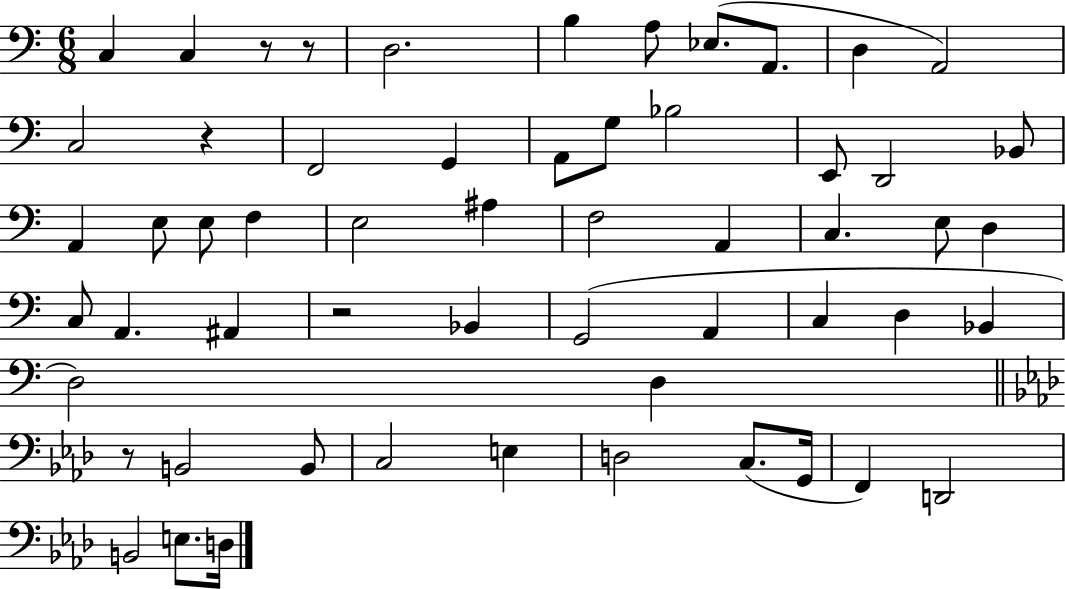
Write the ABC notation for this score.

X:1
T:
M:6/8
L:1/8
K:C clef=bass
C,2 C,2 z z | D,6 | B,2 A, (_E,3/2 A,,3/2 | D,2 A,,4) |
C,4 z2 | F,,4 G,,2 | A,, G, _B,4 | E,, D,,4 _B,, |
A,,2 E, E, F,2 | E,4 ^A,2 | F,4 A,,2 | C,3 E, D,2 |
C, A,,3 ^A,,2 | z4 _B,,2 | (G,,4 A,,2 | C,2 D,2 _B,,2 |
D,4) D,2 ||
K:Ab clef=bass
z =B,,4 =B,, | C,4 =E,2 | =D,4 (C,3/2 G,,/2 | F,,2) =D,,4 |
=B,,4 =E,3/2 =D,/2 |]